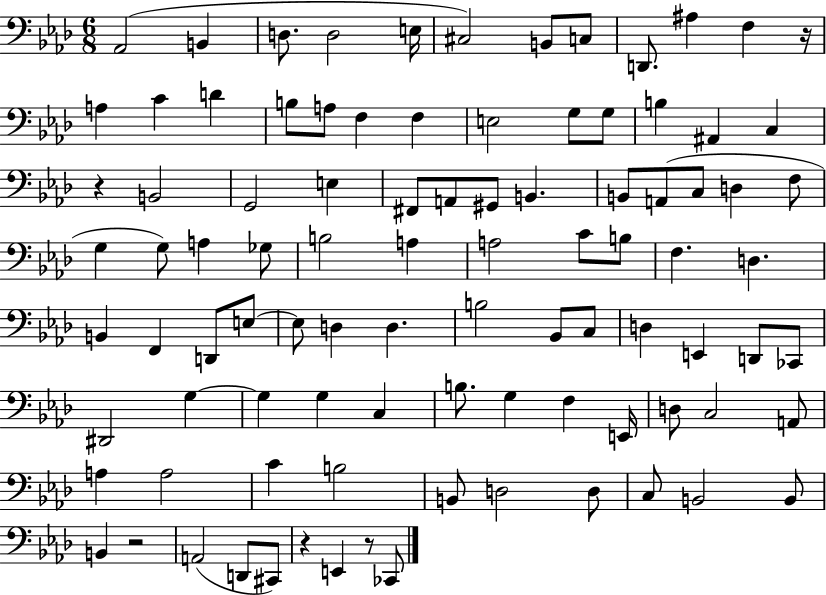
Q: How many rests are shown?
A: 5